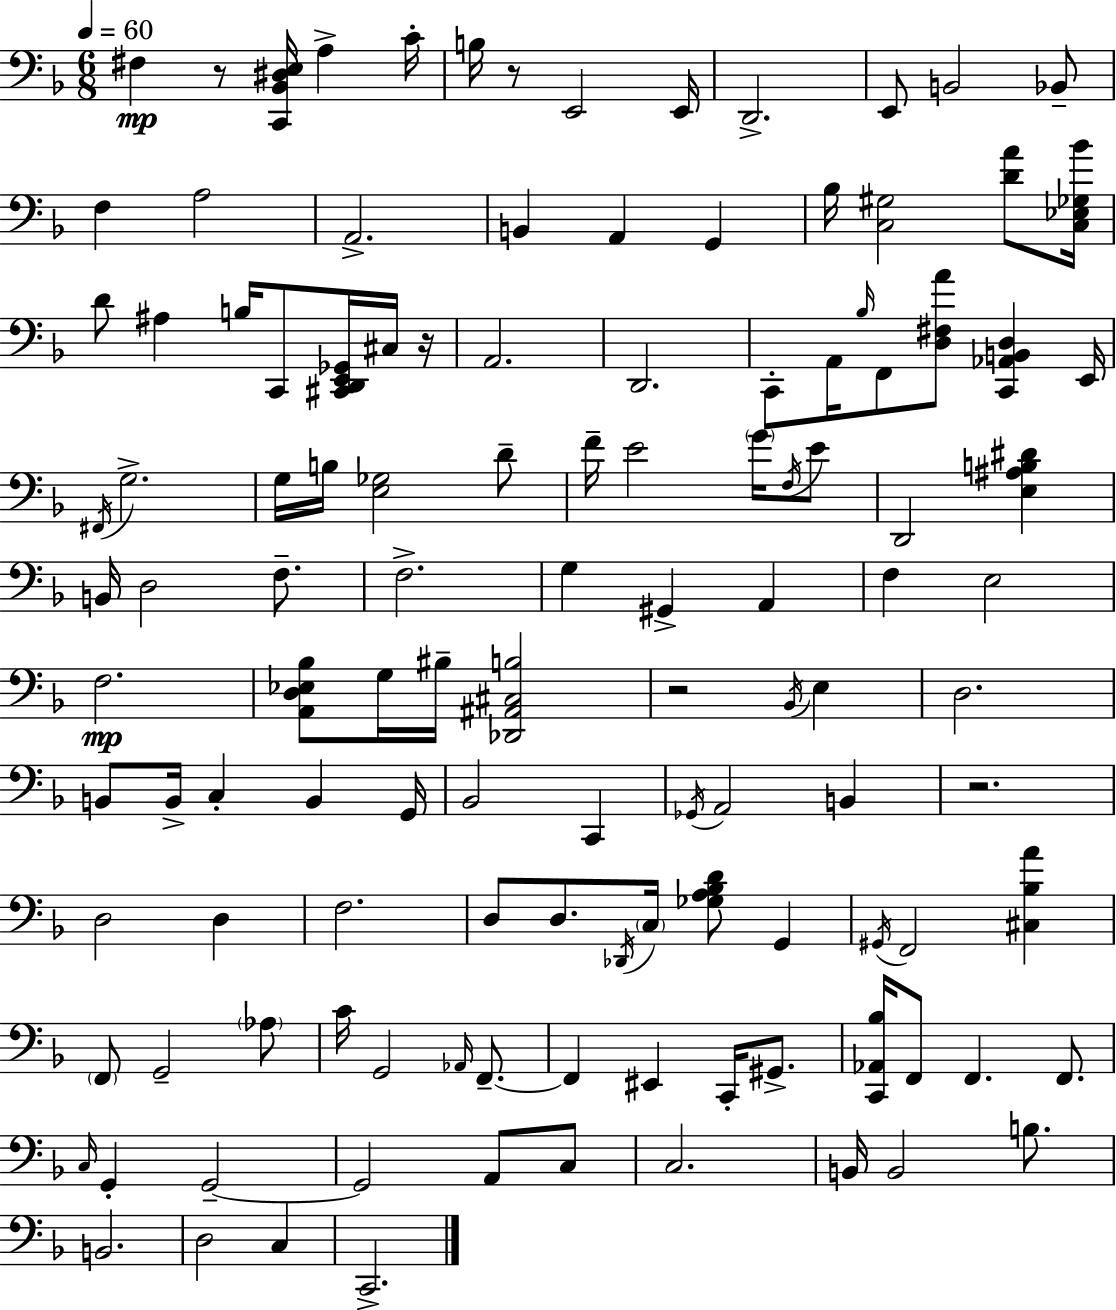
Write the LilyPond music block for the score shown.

{
  \clef bass
  \numericTimeSignature
  \time 6/8
  \key d \minor
  \tempo 4 = 60
  fis4\mp r8 <c, bes, dis e>16 a4-> c'16-. | b16 r8 e,2 e,16 | d,2.-> | e,8 b,2 bes,8-- | \break f4 a2 | a,2.-> | b,4 a,4 g,4 | bes16 <c gis>2 <d' a'>8 <c ees ges bes'>16 | \break d'8 ais4 b16 c,8 <cis, d, e, ges,>16 cis16 r16 | a,2. | d,2. | c,8-. a,16 \grace { bes16 } f,8 <d fis a'>8 <c, aes, b, d>4 e,16 | \break \acciaccatura { fis,16 } g2.-> | g16 b16 <e ges>2 d'8-- | f'16-- e'2 \parenthesize g'16 \acciaccatura { f16 } e'8 | d,2 <e ais b dis'>4 | \break b,16 d2 f8.-- | f2.-> | g4 gis,4-> a,4 | f4 e2 | \break f2.\mp | <a, d ees bes>8 g16 bis16-- <des, ais, cis b>2 | r2 \acciaccatura { bes,16 } e4 | d2. | \break b,8 b,16-> c4-. b,4 g,16 | bes,2 c,4 | \acciaccatura { ges,16 } a,2 b,4 | r2. | \break d2 d4 | f2. | d8 d8. \acciaccatura { des,16 } \parenthesize c16 <ges a bes d'>8 g,4 | \acciaccatura { gis,16 } f,2 <cis bes a'>4 | \break \parenthesize f,8 g,2-- \parenthesize aes8 | c'16 g,2 \grace { aes,16 } f,8.--~ | f,4 eis,4 c,16-. gis,8.-> | <c, aes, bes>16 f,8 f,4. f,8. | \break \grace { c16 } g,4-. g,2--~ | g,2 a,8 c8 | c2. | b,16 b,2 b8. | \break b,2. | d2 c4 | c,2.-> | \bar "|."
}